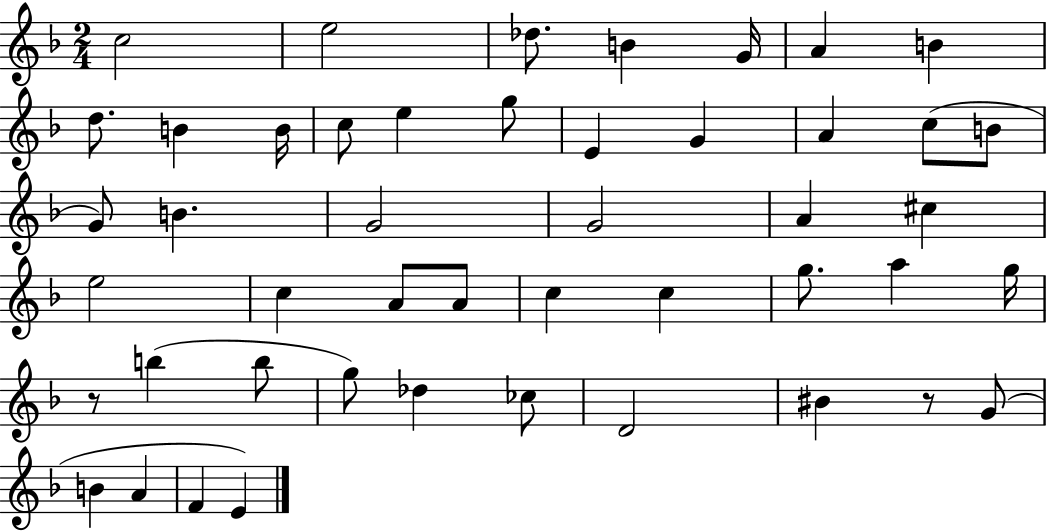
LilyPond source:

{
  \clef treble
  \numericTimeSignature
  \time 2/4
  \key f \major
  c''2 | e''2 | des''8. b'4 g'16 | a'4 b'4 | \break d''8. b'4 b'16 | c''8 e''4 g''8 | e'4 g'4 | a'4 c''8( b'8 | \break g'8) b'4. | g'2 | g'2 | a'4 cis''4 | \break e''2 | c''4 a'8 a'8 | c''4 c''4 | g''8. a''4 g''16 | \break r8 b''4( b''8 | g''8) des''4 ces''8 | d'2 | bis'4 r8 g'8( | \break b'4 a'4 | f'4 e'4) | \bar "|."
}